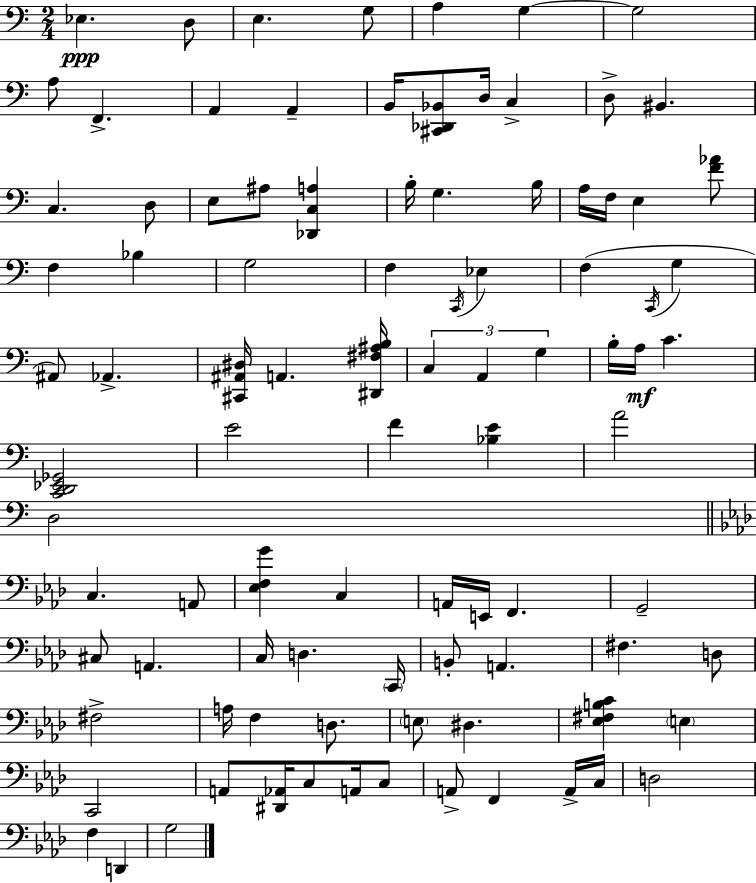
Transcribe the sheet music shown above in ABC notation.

X:1
T:
M:2/4
L:1/8
K:Am clef=bass
!ppp!_E,3 D, | E,3 G, | A,2 G,2- | G,4 |
A, !accent!F,,3 | A,,2 !tenuto!A,,2 | B,,/2 [^C,,_D,,_B,,] =D,/2 !accent!=C,2 | !accent!D, ^B,,3 |
C,3 D, | E, ^A, [_D,,C,=A,]2 | .B,/2 G,3 B,/2 | A,/2 F,/2 E,2 [F_A] |
F,2 _B,2 | G,4 | F,2 {/C,,/2} _E,2 | (F,2 {/C,,/2} G,2 |
^A,,) !accent!_A,,3 | [^C,,^A,,^D,]/2 =A,,3 [^D,,^F,^A,B,]/2 | (3C,2 A,,2 G,2 | .B,/2 !mf!A,/2 C3 |
[C,,D,,_E,,_G,,]4 | E4 | F2 [_B,E]2 | A4 |
D,4 ||
K:Ab clef=bass
C,3 =A,, | [E,F,G]2 C,2 | =A,,/2 =E,,/2 F,,3 | !tenuto!G,,4 |
^C, =A,,3 | C,/2 =D,3 C,,/2 | .=B,, =A,,3 | ^F,3 =D, |
!accent!^F,4 | =A,/2 F,2 =D,3/2 | =E, ^D,3 | [E,^F,=B,C]2 =E,2 |
C,,4 | =A,, [^D,,_A,,]/2 C, =A,,/2 C, | !accent!=A,, F,,2 !accent!=A,,/2 C,/2 | =D,4 |
F,2 =D,,2 | G,4 |]